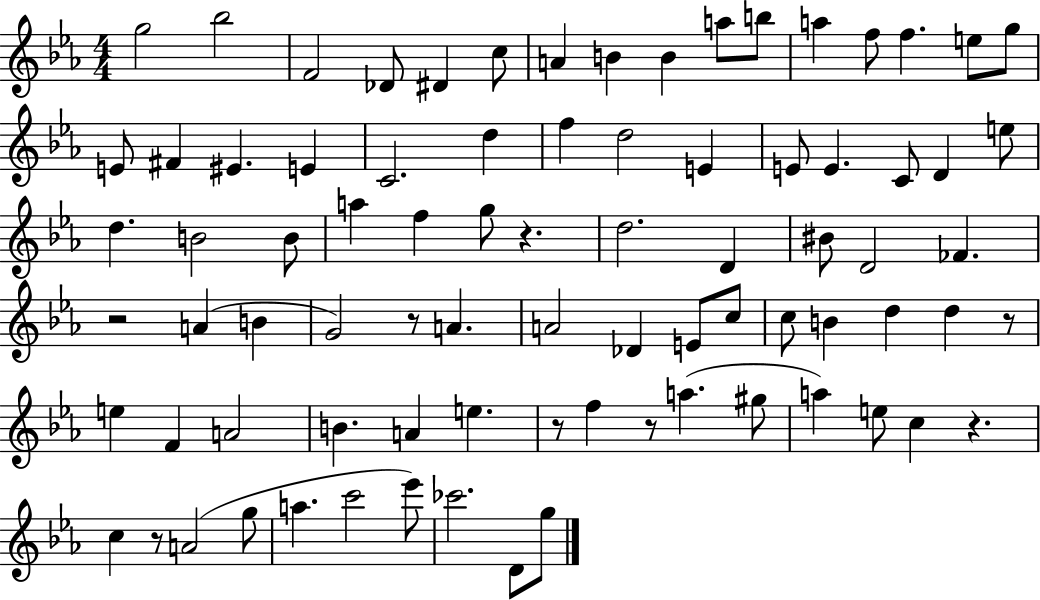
{
  \clef treble
  \numericTimeSignature
  \time 4/4
  \key ees \major
  g''2 bes''2 | f'2 des'8 dis'4 c''8 | a'4 b'4 b'4 a''8 b''8 | a''4 f''8 f''4. e''8 g''8 | \break e'8 fis'4 eis'4. e'4 | c'2. d''4 | f''4 d''2 e'4 | e'8 e'4. c'8 d'4 e''8 | \break d''4. b'2 b'8 | a''4 f''4 g''8 r4. | d''2. d'4 | bis'8 d'2 fes'4. | \break r2 a'4( b'4 | g'2) r8 a'4. | a'2 des'4 e'8 c''8 | c''8 b'4 d''4 d''4 r8 | \break e''4 f'4 a'2 | b'4. a'4 e''4. | r8 f''4 r8 a''4.( gis''8 | a''4) e''8 c''4 r4. | \break c''4 r8 a'2( g''8 | a''4. c'''2 ees'''8) | ces'''2. d'8 g''8 | \bar "|."
}